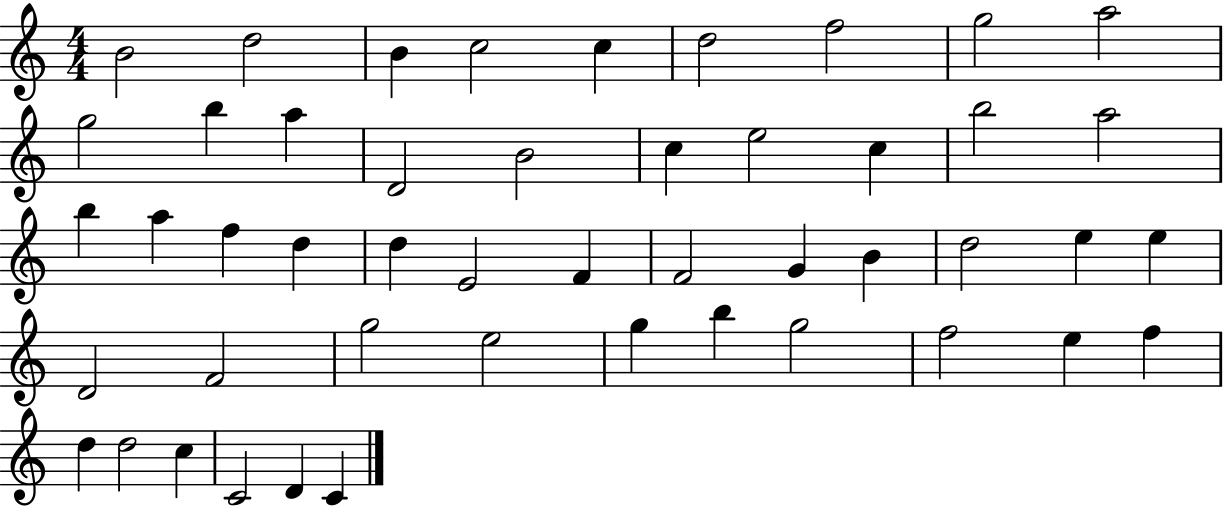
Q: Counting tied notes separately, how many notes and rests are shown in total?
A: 48